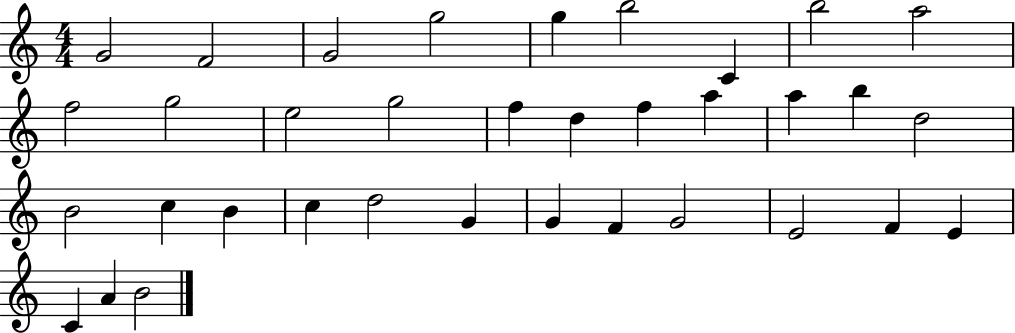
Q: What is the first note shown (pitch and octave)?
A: G4